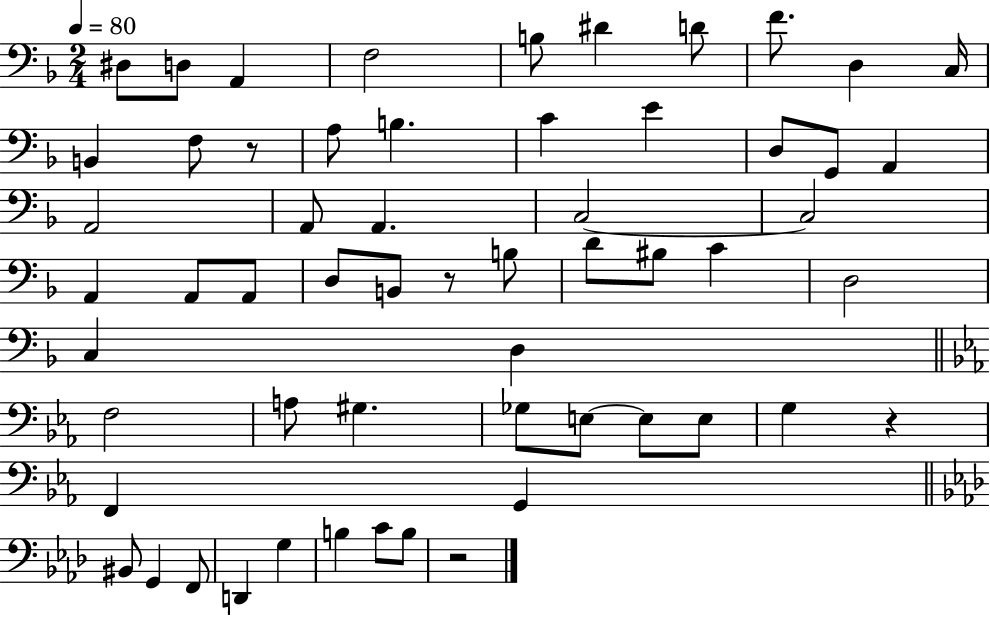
{
  \clef bass
  \numericTimeSignature
  \time 2/4
  \key f \major
  \tempo 4 = 80
  dis8 d8 a,4 | f2 | b8 dis'4 d'8 | f'8. d4 c16 | \break b,4 f8 r8 | a8 b4. | c'4 e'4 | d8 g,8 a,4 | \break a,2 | a,8 a,4. | c2~ | c2 | \break a,4 a,8 a,8 | d8 b,8 r8 b8 | d'8 bis8 c'4 | d2 | \break c4 d4 | \bar "||" \break \key ees \major f2 | a8 gis4. | ges8 e8~ e8 e8 | g4 r4 | \break f,4 g,4 | \bar "||" \break \key aes \major bis,8 g,4 f,8 | d,4 g4 | b4 c'8 b8 | r2 | \break \bar "|."
}